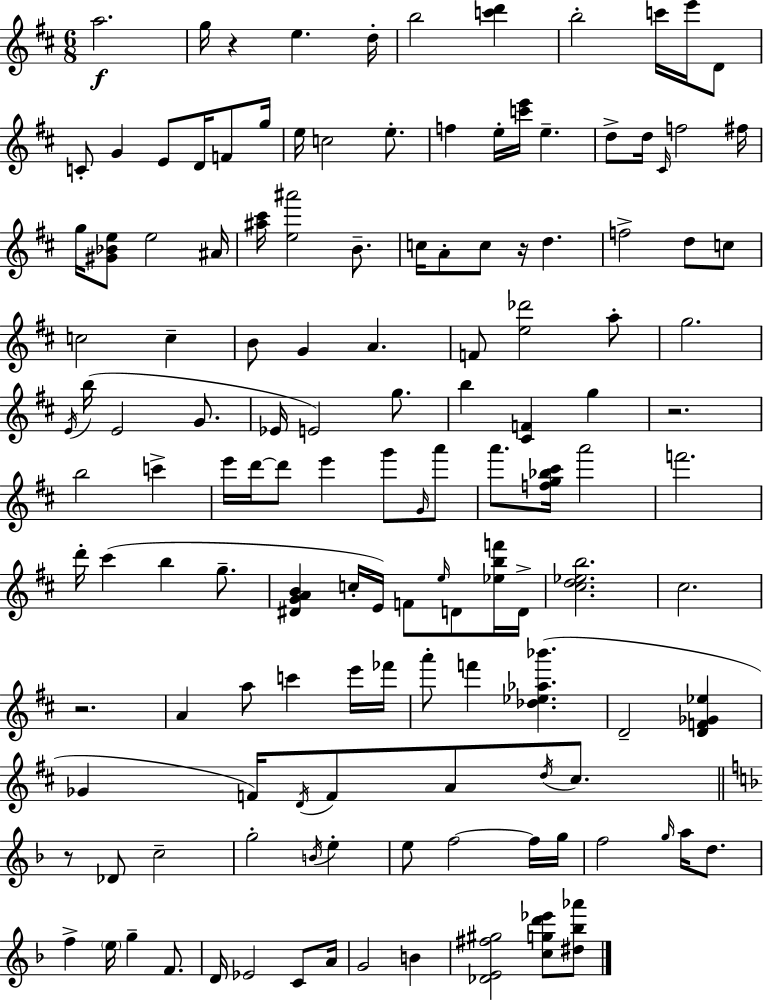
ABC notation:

X:1
T:
M:6/8
L:1/8
K:D
!f!a6 | g/2 z2 e3 .d/2 | b4 [=c'd']2 | .b4 =c'/2 e'/2 D |
.=C G2 E D/2 =F g/2 | e/2 =c4 .e3/2 | =f2 .e/2 [=c'e']/2 !tenuto!e3 | !accent!d d/2 {C/2} =f4 ^f/2 |
g/2 [^G_Be] e4 ^A/2 | [^ac']/2 [e^a']4 !tenuto!B3/2 | =c/2 .A =c z/2 d3 | !accent!=f4 d =c |
=c4 !tenuto!=c2 | B G2 A3 | =F [e_d']4 .a | g6 |
{/E/2} (b/2 E4 G3/2 | _E/2 =E4) g3/2 | b2 [C=F]2 g2 | z6 |
b4 !accent!=c'2 | e'/2 d'/2- d' e'2 g' {G/2} a' | a'3/2 [=fg_bc']/2 a'4 | =f'6 |
.d'/2 (c'2 b2 !tenuto!g3/2 | [^DGAB]2 .=c/2 E/2) =F {e/2} =D [_eb=f']/2 !accent!=D/2 | [cd_eb]6 | c6 |
z6 | A2 a =c'2 e'/2 _f'/2 | .a' =f'2 ([_d_e_a_b']3 | !tenuto!D4 [D=F_G_e]2 |
_G2 =F/2) {/D/2} =F A {/d/2} c3/2 ||
K:F
z _D !tenuto!c4 | .g4 {/=B/2} .e2 | e f4- f/2 g/2 | f4 {g/2} a/2 d3/2 |
!accent!f2 e/2 !tenuto!g2 F3/2 | D/2 _E4 C A/2 | G4 =B2 | [_DE^f^g]4 [c=g=d'_e'] [^db_a'] |]